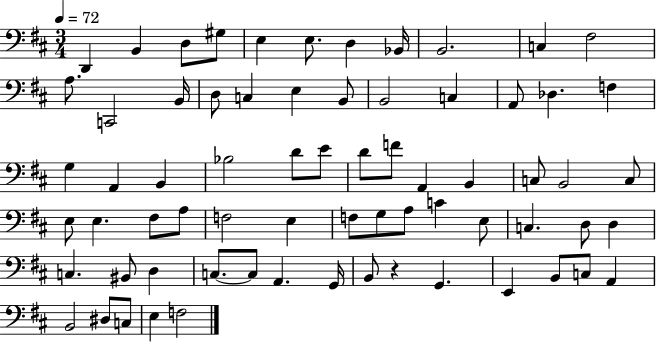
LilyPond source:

{
  \clef bass
  \numericTimeSignature
  \time 3/4
  \key d \major
  \tempo 4 = 72
  d,4 b,4 d8 gis8 | e4 e8. d4 bes,16 | b,2. | c4 fis2 | \break a8. c,2 b,16 | d8 c4 e4 b,8 | b,2 c4 | a,8 des4. f4 | \break g4 a,4 b,4 | bes2 d'8 e'8 | d'8 f'8 a,4 b,4 | c8 b,2 c8 | \break e8 e4. fis8 a8 | f2 e4 | f8 g8 a8 c'4 e8 | c4. d8 d4 | \break c4. bis,8 d4 | c8.~ c8 a,4. g,16 | b,8 r4 g,4. | e,4 b,8 c8 a,4 | \break b,2 dis8 c8 | e4 f2 | \bar "|."
}